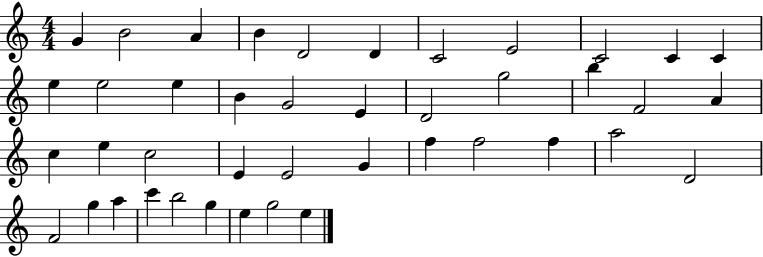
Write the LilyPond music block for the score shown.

{
  \clef treble
  \numericTimeSignature
  \time 4/4
  \key c \major
  g'4 b'2 a'4 | b'4 d'2 d'4 | c'2 e'2 | c'2 c'4 c'4 | \break e''4 e''2 e''4 | b'4 g'2 e'4 | d'2 g''2 | b''4 f'2 a'4 | \break c''4 e''4 c''2 | e'4 e'2 g'4 | f''4 f''2 f''4 | a''2 d'2 | \break f'2 g''4 a''4 | c'''4 b''2 g''4 | e''4 g''2 e''4 | \bar "|."
}